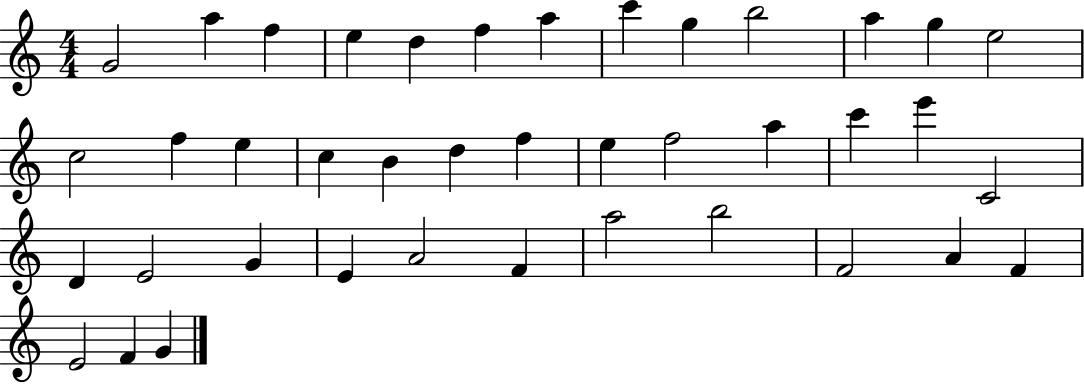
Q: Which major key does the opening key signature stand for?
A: C major